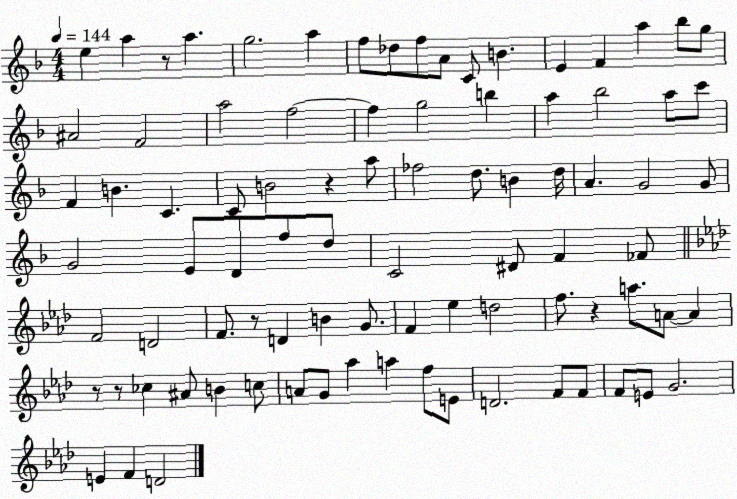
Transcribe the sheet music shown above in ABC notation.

X:1
T:
M:4/4
L:1/8
Q:1/4=144
K:F
e2 a2 z a3 | g6 a2 | f _d f A C =B3 | E2 F2 a2 b g |
^A4 F4 | a4 f4- | f2 g4 =b2 | a2 b4 a c' |
F2 =B3 C3 | C =B4 z2 a | _f4 d3/2 =B2 d/2 | A3 G4 G |
G4 E D f d | C4 ^D F2 _F ||
K:Ab
F4 =D4 | F3/2 z =D2 =B2 G3/2 | F2 e2 =d4 | f3/2 z2 =a3/2 =A- =A2 |
z z _c2 ^A =B2 =c | =A G _a2 =a2 f =E | =D6 F F | F =E G6 |
=E2 F2 =D4 |]